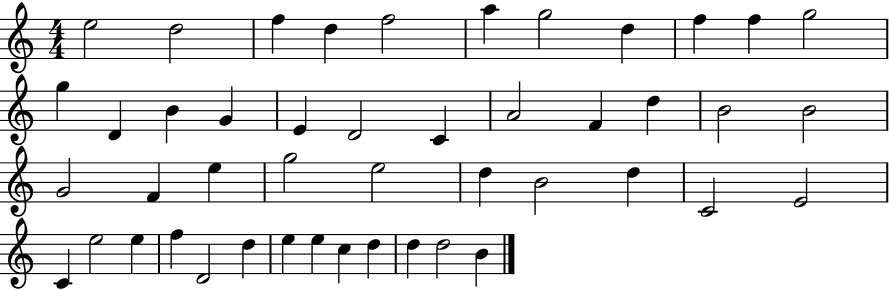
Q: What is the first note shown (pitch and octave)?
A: E5